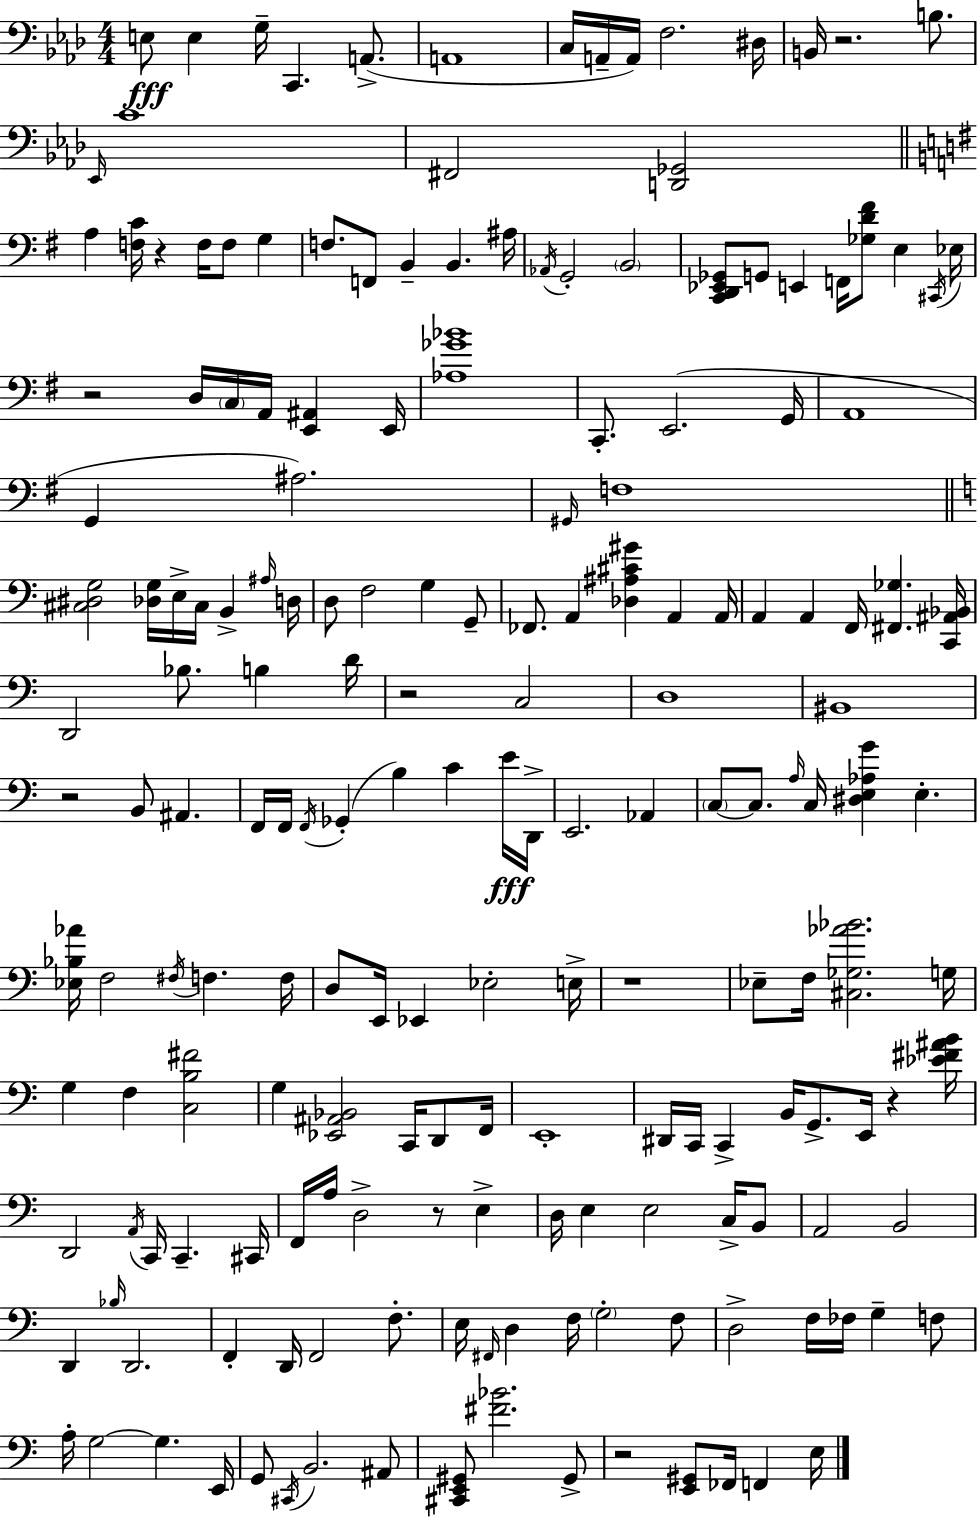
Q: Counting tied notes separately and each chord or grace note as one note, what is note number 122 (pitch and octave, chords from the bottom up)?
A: D#2